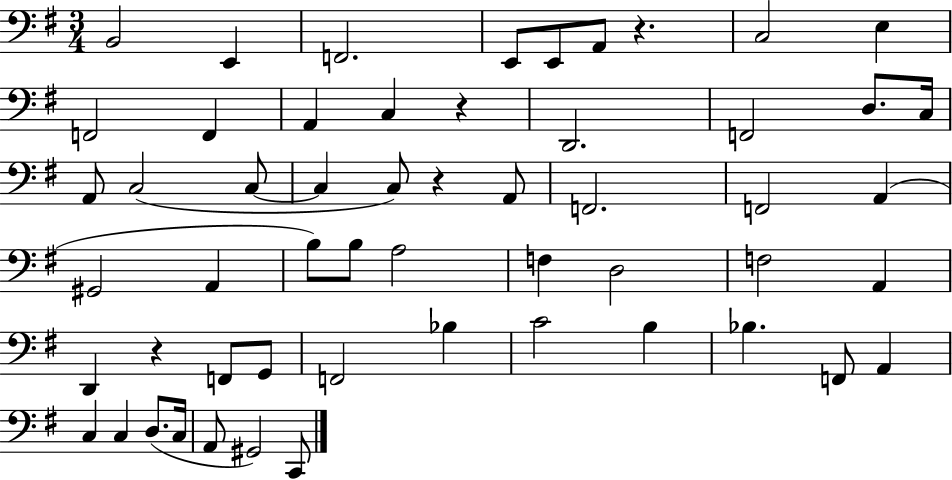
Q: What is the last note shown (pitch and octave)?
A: C2